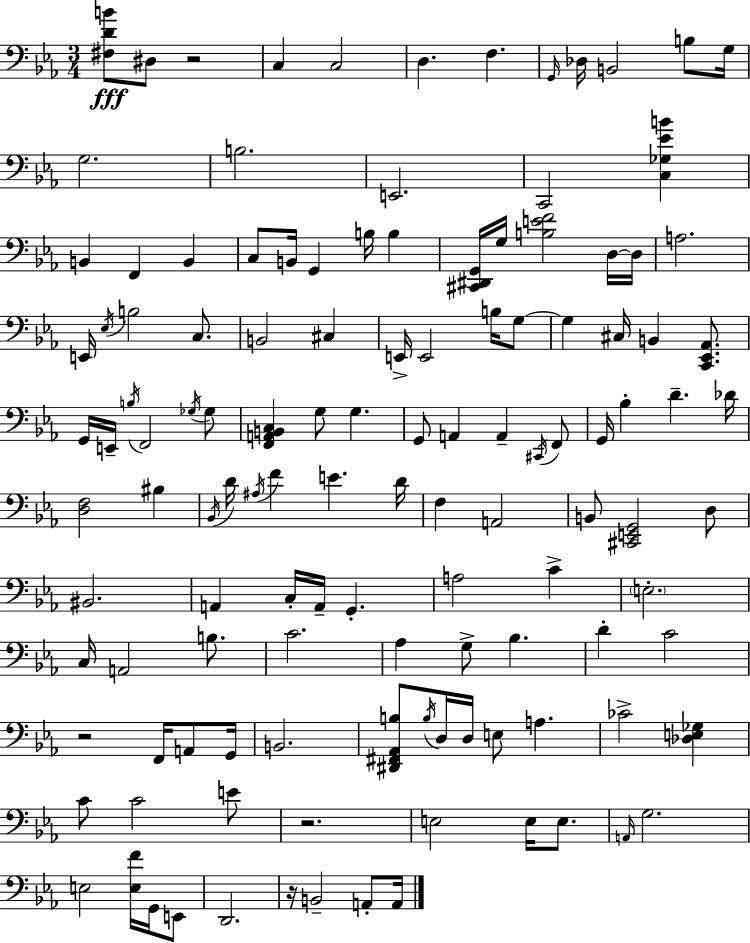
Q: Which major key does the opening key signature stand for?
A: Eb major